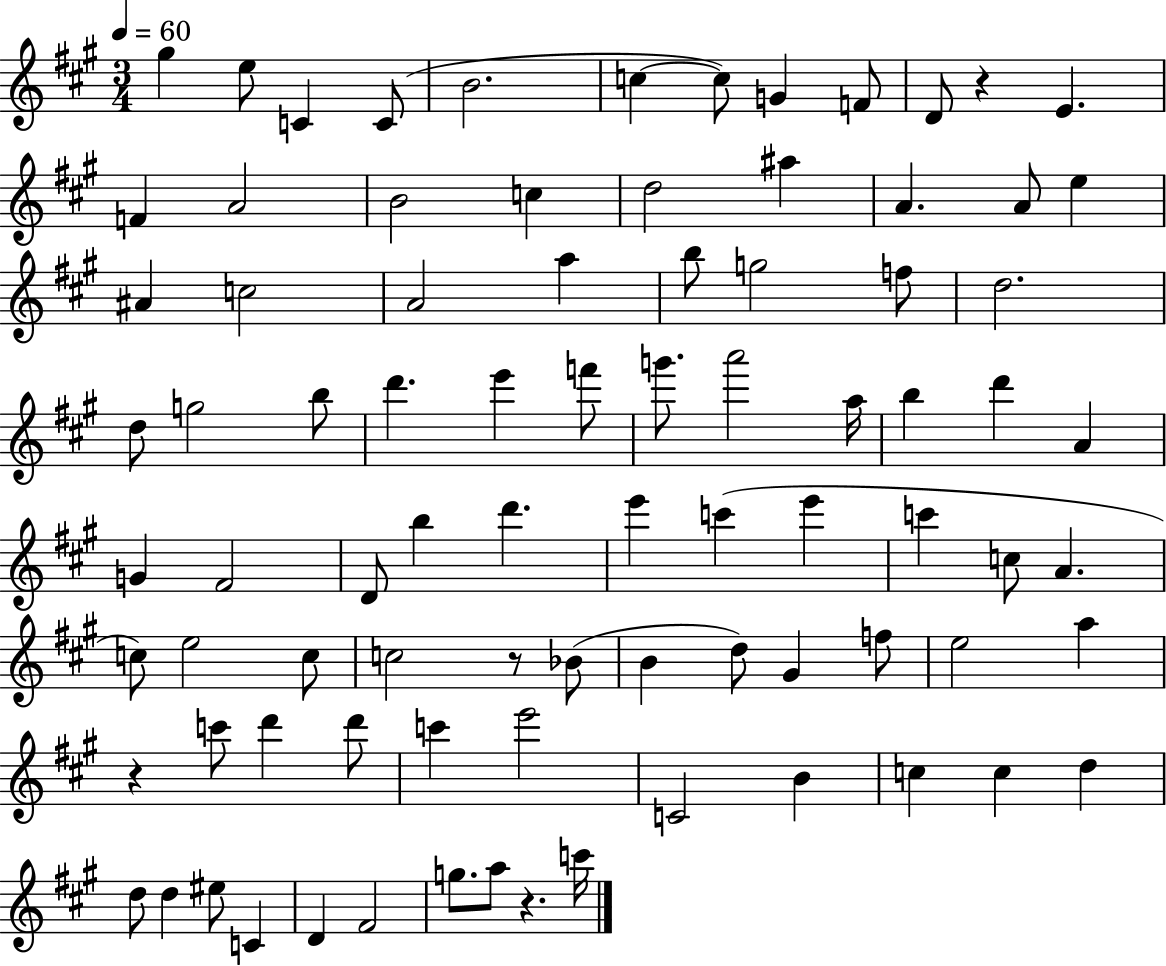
{
  \clef treble
  \numericTimeSignature
  \time 3/4
  \key a \major
  \tempo 4 = 60
  gis''4 e''8 c'4 c'8( | b'2. | c''4~ c''8) g'4 f'8 | d'8 r4 e'4. | \break f'4 a'2 | b'2 c''4 | d''2 ais''4 | a'4. a'8 e''4 | \break ais'4 c''2 | a'2 a''4 | b''8 g''2 f''8 | d''2. | \break d''8 g''2 b''8 | d'''4. e'''4 f'''8 | g'''8. a'''2 a''16 | b''4 d'''4 a'4 | \break g'4 fis'2 | d'8 b''4 d'''4. | e'''4 c'''4( e'''4 | c'''4 c''8 a'4. | \break c''8) e''2 c''8 | c''2 r8 bes'8( | b'4 d''8) gis'4 f''8 | e''2 a''4 | \break r4 c'''8 d'''4 d'''8 | c'''4 e'''2 | c'2 b'4 | c''4 c''4 d''4 | \break d''8 d''4 eis''8 c'4 | d'4 fis'2 | g''8. a''8 r4. c'''16 | \bar "|."
}